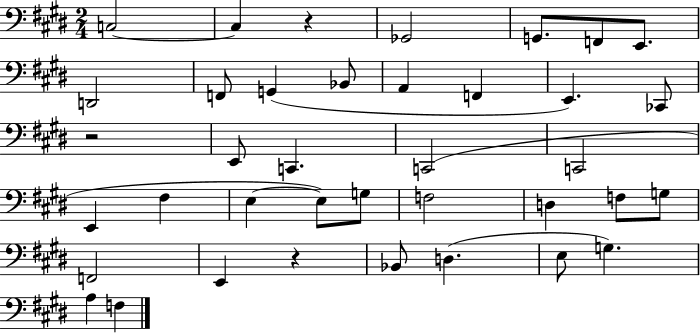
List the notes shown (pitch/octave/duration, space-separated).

C3/h C3/q R/q Gb2/h G2/e. F2/e E2/e. D2/h F2/e G2/q Bb2/e A2/q F2/q E2/q. Cb2/e R/h E2/e C2/q. C2/h C2/h E2/q F#3/q E3/q E3/e G3/e F3/h D3/q F3/e G3/e F2/h E2/q R/q Bb2/e D3/q. E3/e G3/q. A3/q F3/q